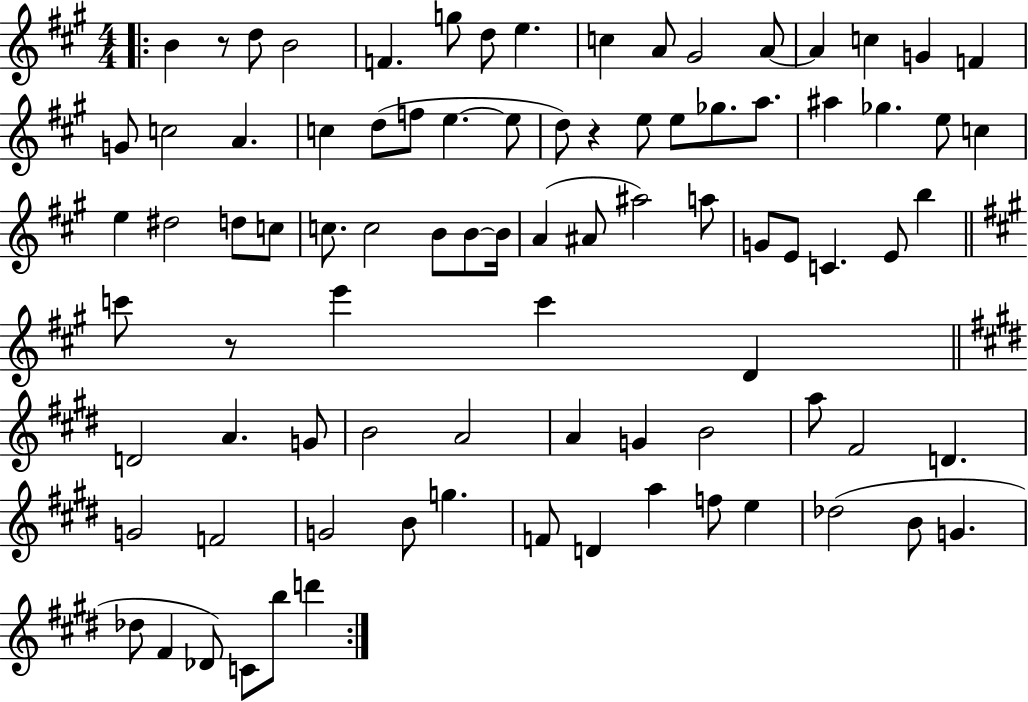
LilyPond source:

{
  \clef treble
  \numericTimeSignature
  \time 4/4
  \key a \major
  \repeat volta 2 { \bar ".|:" b'4 r8 d''8 b'2 | f'4. g''8 d''8 e''4. | c''4 a'8 gis'2 a'8~ | a'4 c''4 g'4 f'4 | \break g'8 c''2 a'4. | c''4 d''8( f''8 e''4.~ e''8 | d''8) r4 e''8 e''8 ges''8. a''8. | ais''4 ges''4. e''8 c''4 | \break e''4 dis''2 d''8 c''8 | c''8. c''2 b'8 b'8~ b'16 | a'4( ais'8 ais''2) a''8 | g'8 e'8 c'4. e'8 b''4 | \break \bar "||" \break \key a \major c'''8 r8 e'''4 c'''4 d'4 | \bar "||" \break \key e \major d'2 a'4. g'8 | b'2 a'2 | a'4 g'4 b'2 | a''8 fis'2 d'4. | \break g'2 f'2 | g'2 b'8 g''4. | f'8 d'4 a''4 f''8 e''4 | des''2( b'8 g'4. | \break des''8 fis'4 des'8) c'8 b''8 d'''4 | }
}